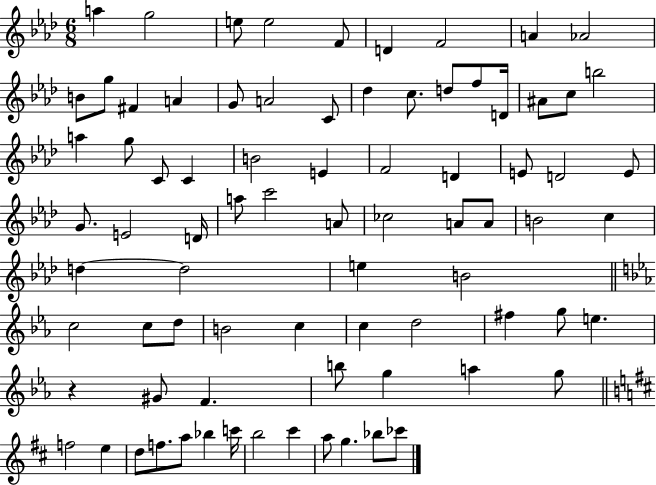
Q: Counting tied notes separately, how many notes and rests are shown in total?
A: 80